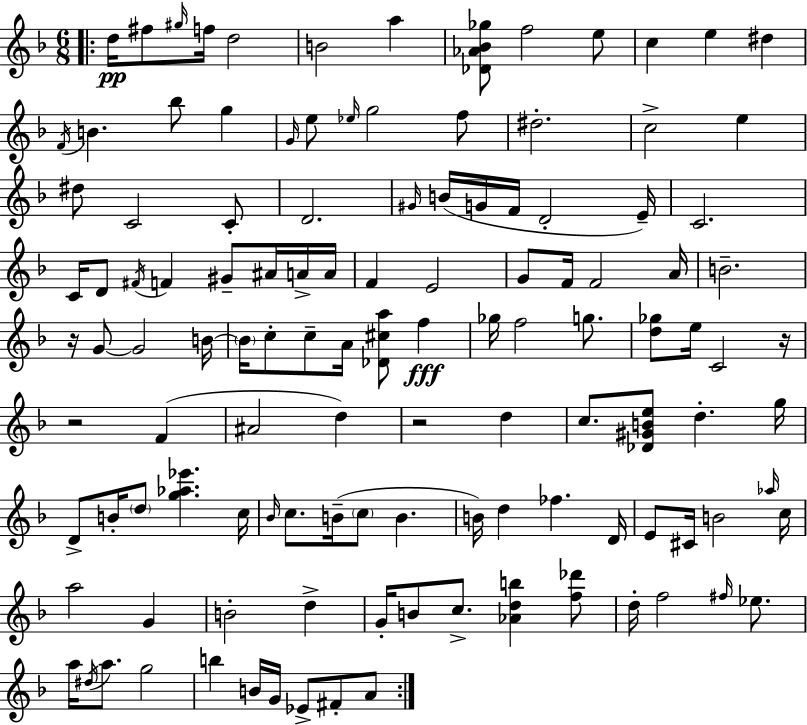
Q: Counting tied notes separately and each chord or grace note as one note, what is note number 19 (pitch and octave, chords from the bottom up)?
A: E5